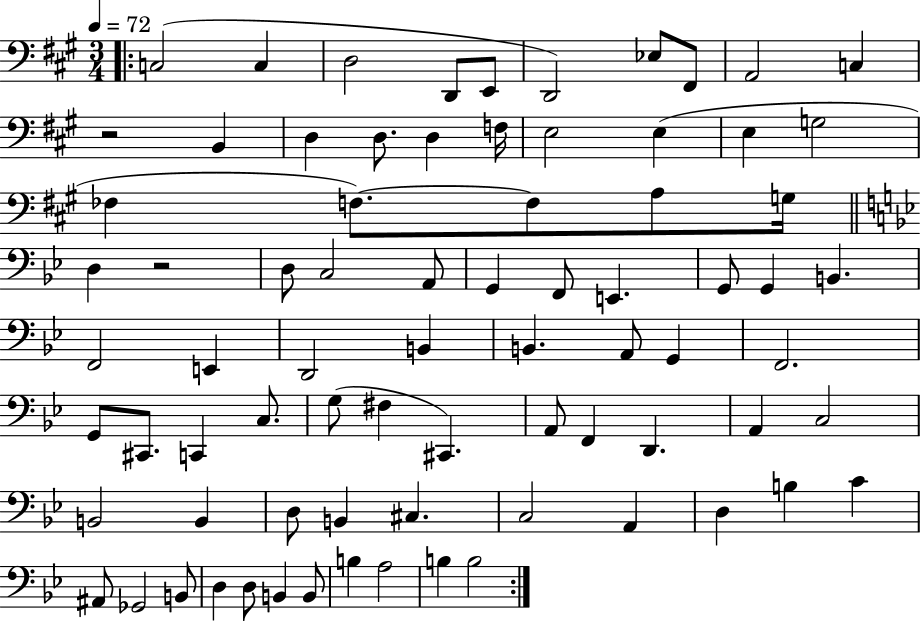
C3/h C3/q D3/h D2/e E2/e D2/h Eb3/e F#2/e A2/h C3/q R/h B2/q D3/q D3/e. D3/q F3/s E3/h E3/q E3/q G3/h Fb3/q F3/e. F3/e A3/e G3/s D3/q R/h D3/e C3/h A2/e G2/q F2/e E2/q. G2/e G2/q B2/q. F2/h E2/q D2/h B2/q B2/q. A2/e G2/q F2/h. G2/e C#2/e. C2/q C3/e. G3/e F#3/q C#2/q. A2/e F2/q D2/q. A2/q C3/h B2/h B2/q D3/e B2/q C#3/q. C3/h A2/q D3/q B3/q C4/q A#2/e Gb2/h B2/e D3/q D3/e B2/q B2/e B3/q A3/h B3/q B3/h